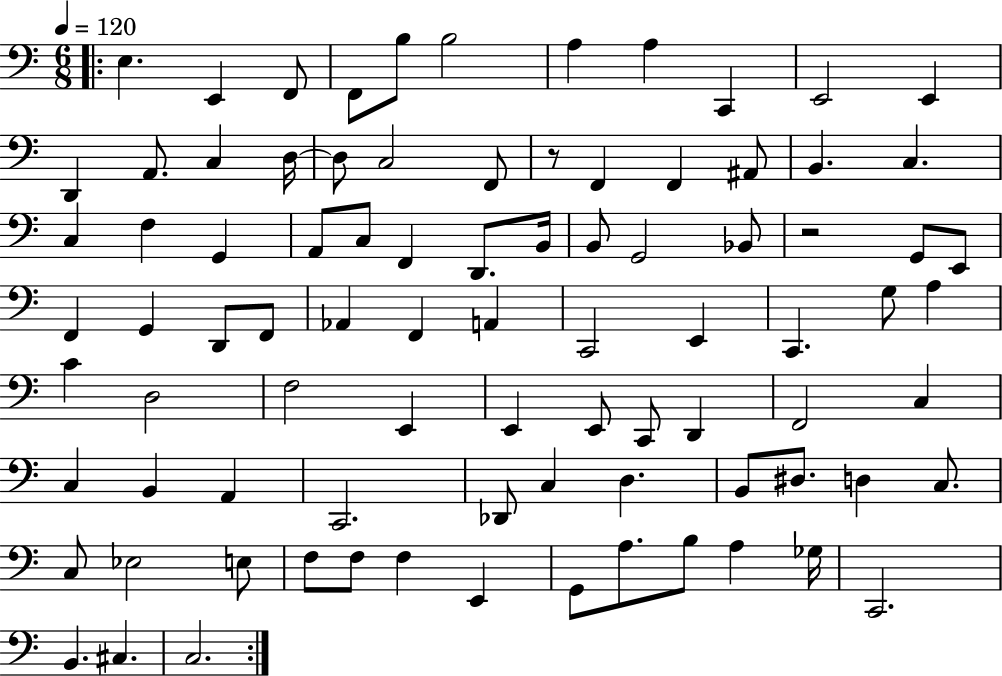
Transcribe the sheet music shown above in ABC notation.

X:1
T:
M:6/8
L:1/8
Q:1/4=120
K:C clef=bass
|: E,3 E,,2 F,, | F,, B, B,4 | A,2 A,2 C,,2 | E,,4 E,,2 |
D,,2 A,,3/2 C,2 D,/2- | D, C,4 F,, | z F,,2 F,,2 ^A,, | B,,3 C,3 |
C,2 F,2 G,,2 | A,, C, F,,2 D,,3/2 B,,/2 | B,, G,,4 _B,, | z4 G,, E,, |
F,,2 G,,2 D,, F,, | _A,,2 F,,2 =A,,2 | C,,4 E,,2 | C,,3 G, A,2 |
C2 D,4 | F,4 E,,2 | E,,2 E,, C,, D,,2 | F,,4 C,2 |
C,2 B,,2 A,,2 | C,,6 | _D,, C,2 =D,3 | B,, ^D,3/2 =D,2 C,3/2 |
C, _E,4 =E, | F, F, F,2 E,,2 | G,, A,3/2 B, A,2 _G,/2 | C,,6 |
B,,3 ^C,3 | C,6 :|